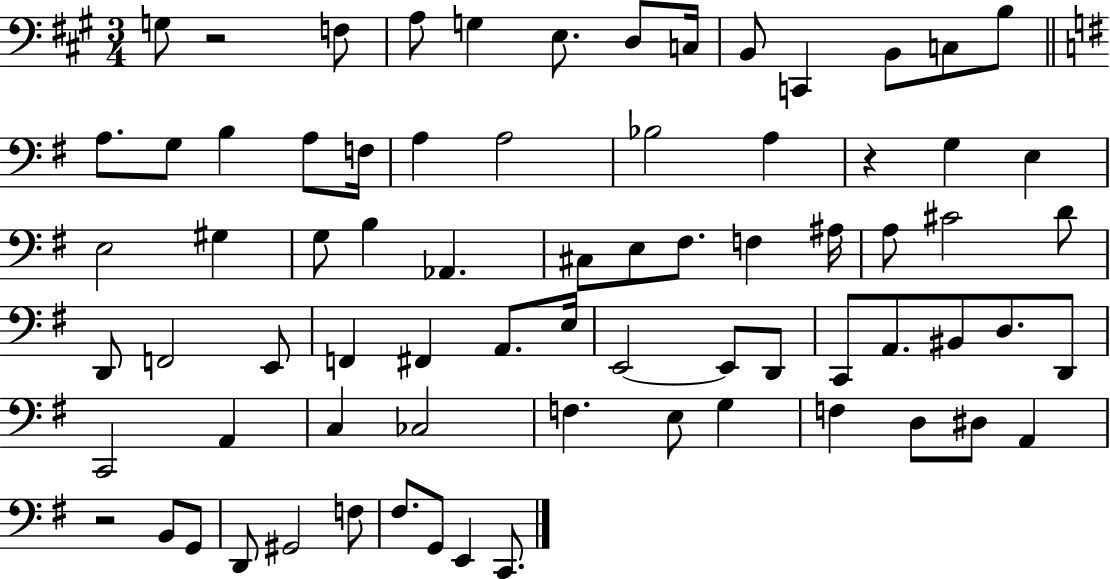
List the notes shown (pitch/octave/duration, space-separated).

G3/e R/h F3/e A3/e G3/q E3/e. D3/e C3/s B2/e C2/q B2/e C3/e B3/e A3/e. G3/e B3/q A3/e F3/s A3/q A3/h Bb3/h A3/q R/q G3/q E3/q E3/h G#3/q G3/e B3/q Ab2/q. C#3/e E3/e F#3/e. F3/q A#3/s A3/e C#4/h D4/e D2/e F2/h E2/e F2/q F#2/q A2/e. E3/s E2/h E2/e D2/e C2/e A2/e. B#2/e D3/e. D2/e C2/h A2/q C3/q Cb3/h F3/q. E3/e G3/q F3/q D3/e D#3/e A2/q R/h B2/e G2/e D2/e G#2/h F3/e F#3/e. G2/e E2/q C2/e.